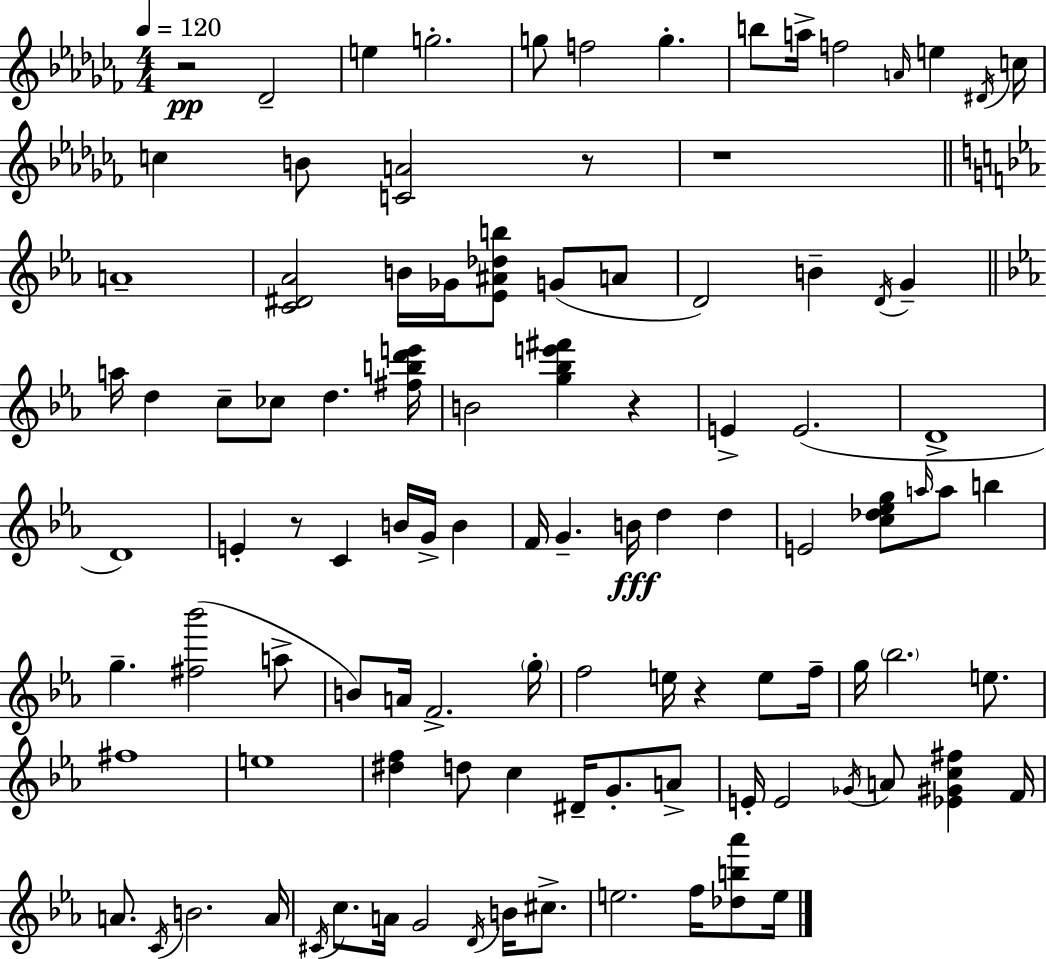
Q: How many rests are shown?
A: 6